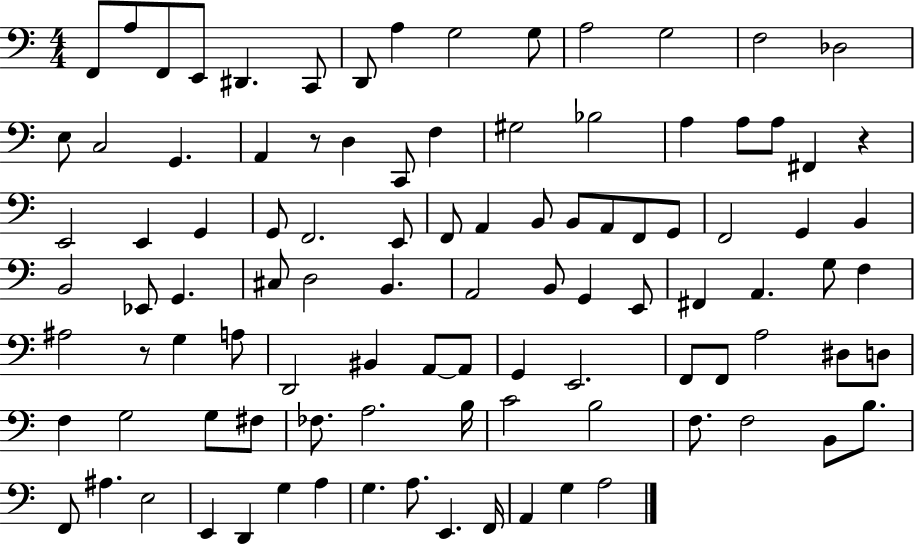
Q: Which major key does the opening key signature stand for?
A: C major